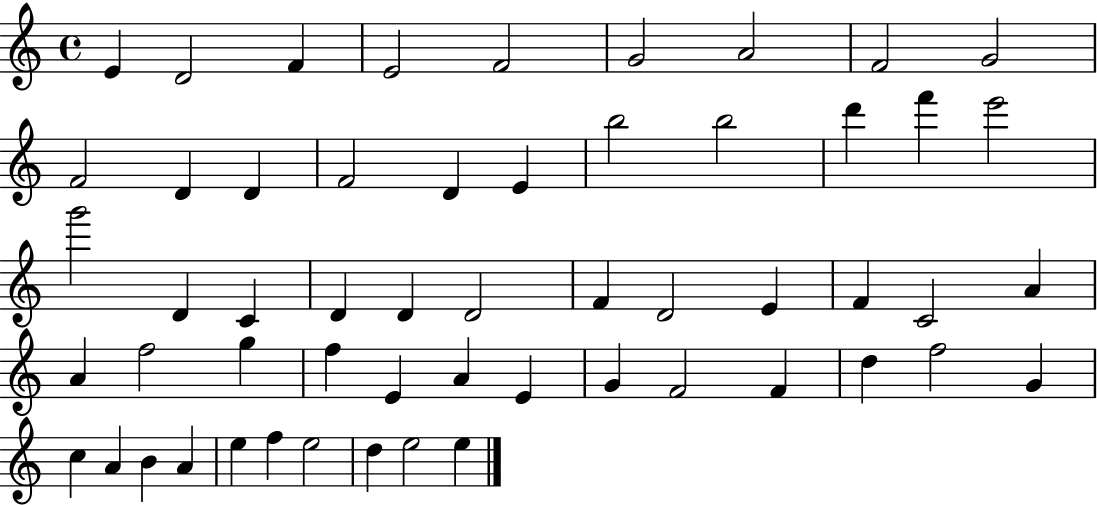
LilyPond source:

{
  \clef treble
  \time 4/4
  \defaultTimeSignature
  \key c \major
  e'4 d'2 f'4 | e'2 f'2 | g'2 a'2 | f'2 g'2 | \break f'2 d'4 d'4 | f'2 d'4 e'4 | b''2 b''2 | d'''4 f'''4 e'''2 | \break g'''2 d'4 c'4 | d'4 d'4 d'2 | f'4 d'2 e'4 | f'4 c'2 a'4 | \break a'4 f''2 g''4 | f''4 e'4 a'4 e'4 | g'4 f'2 f'4 | d''4 f''2 g'4 | \break c''4 a'4 b'4 a'4 | e''4 f''4 e''2 | d''4 e''2 e''4 | \bar "|."
}